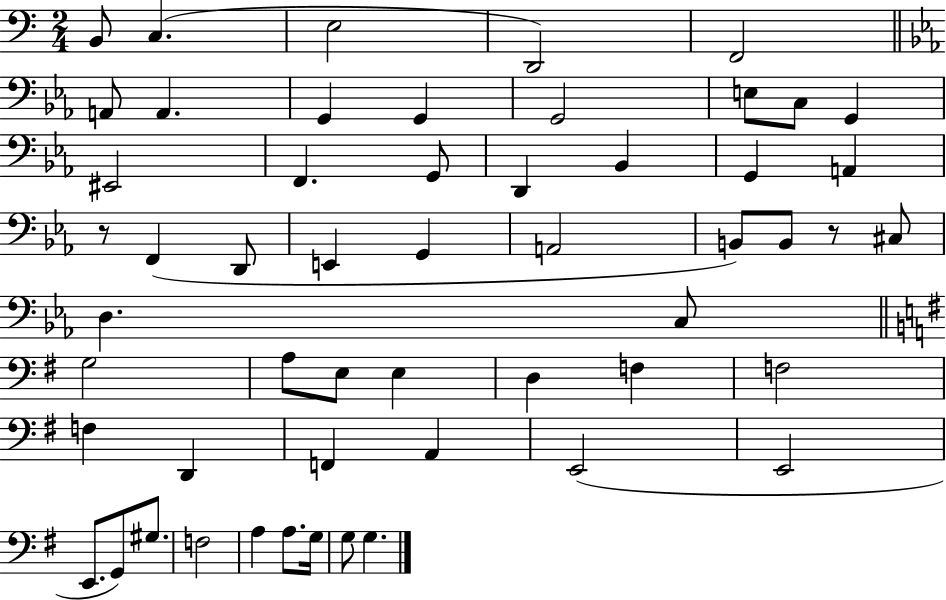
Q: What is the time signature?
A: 2/4